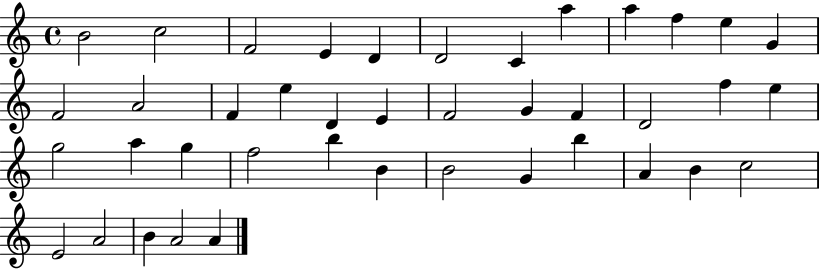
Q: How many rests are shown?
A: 0